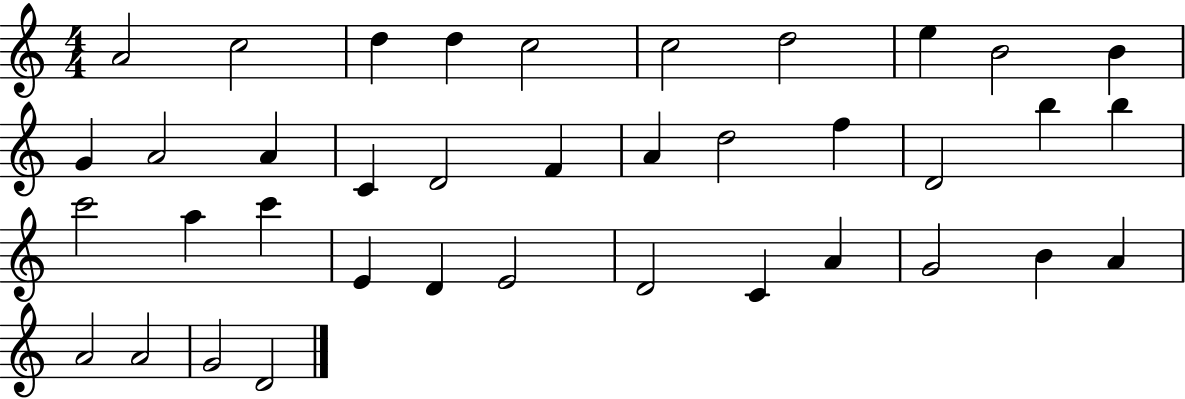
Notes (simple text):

A4/h C5/h D5/q D5/q C5/h C5/h D5/h E5/q B4/h B4/q G4/q A4/h A4/q C4/q D4/h F4/q A4/q D5/h F5/q D4/h B5/q B5/q C6/h A5/q C6/q E4/q D4/q E4/h D4/h C4/q A4/q G4/h B4/q A4/q A4/h A4/h G4/h D4/h